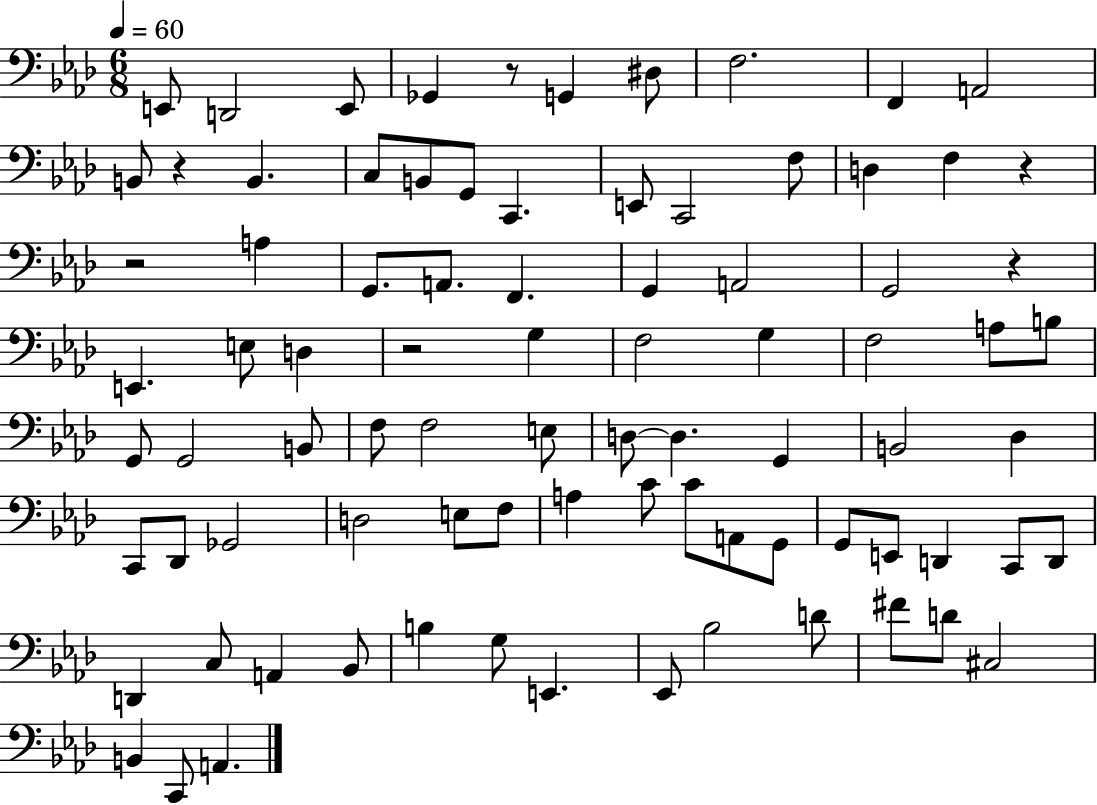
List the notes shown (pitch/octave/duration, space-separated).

E2/e D2/h E2/e Gb2/q R/e G2/q D#3/e F3/h. F2/q A2/h B2/e R/q B2/q. C3/e B2/e G2/e C2/q. E2/e C2/h F3/e D3/q F3/q R/q R/h A3/q G2/e. A2/e. F2/q. G2/q A2/h G2/h R/q E2/q. E3/e D3/q R/h G3/q F3/h G3/q F3/h A3/e B3/e G2/e G2/h B2/e F3/e F3/h E3/e D3/e D3/q. G2/q B2/h Db3/q C2/e Db2/e Gb2/h D3/h E3/e F3/e A3/q C4/e C4/e A2/e G2/e G2/e E2/e D2/q C2/e D2/e D2/q C3/e A2/q Bb2/e B3/q G3/e E2/q. Eb2/e Bb3/h D4/e F#4/e D4/e C#3/h B2/q C2/e A2/q.